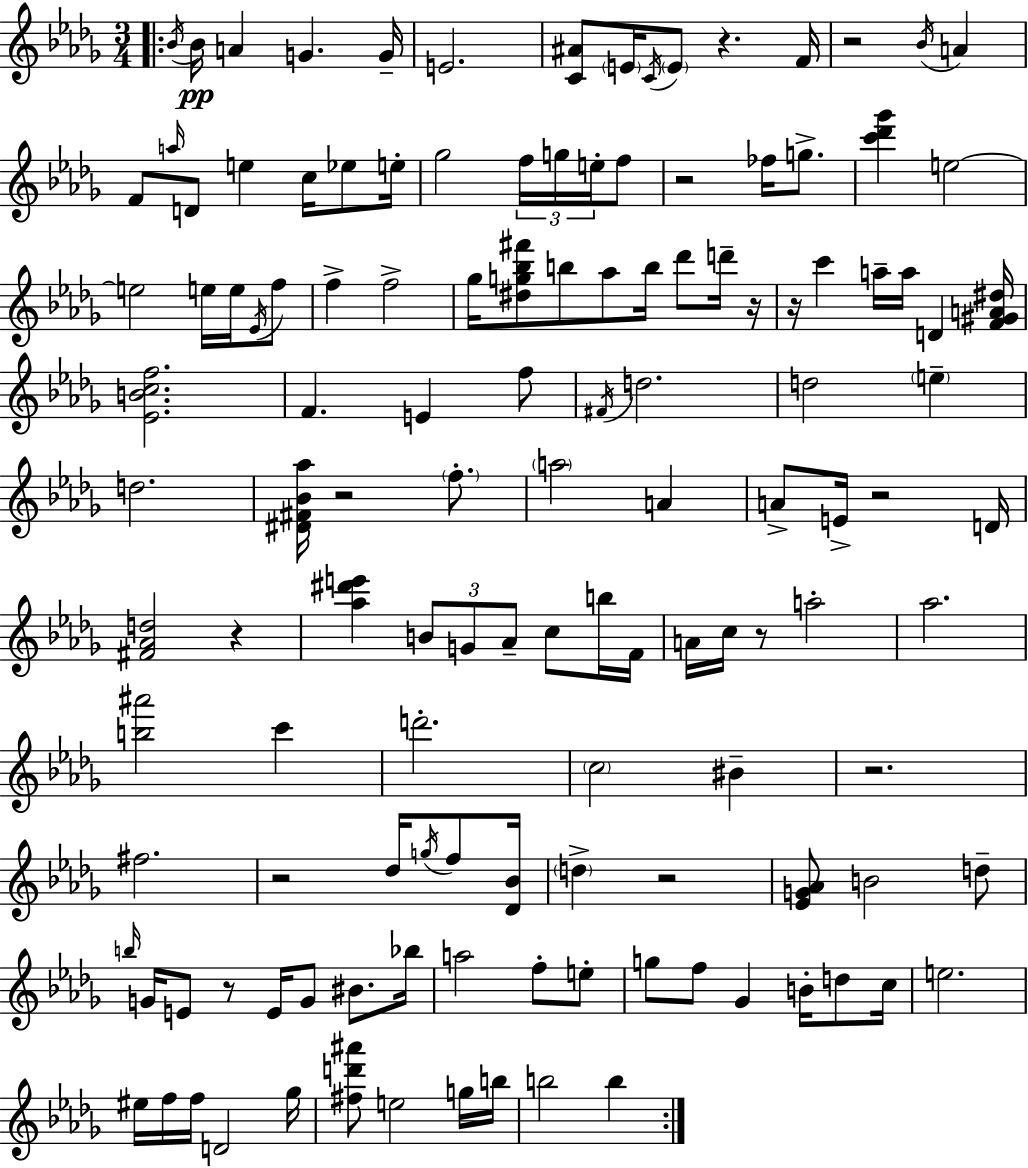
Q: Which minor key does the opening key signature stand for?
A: Bb minor